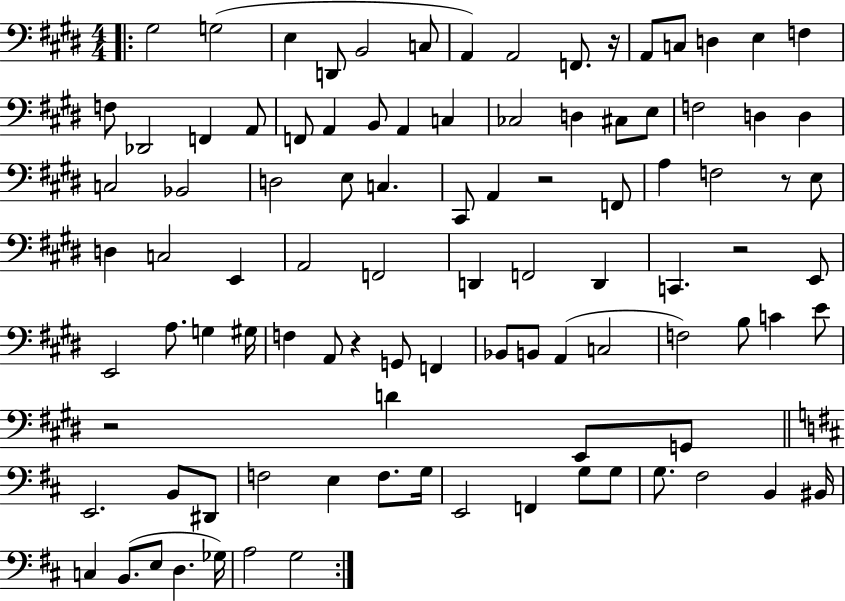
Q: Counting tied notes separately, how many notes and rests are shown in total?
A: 98